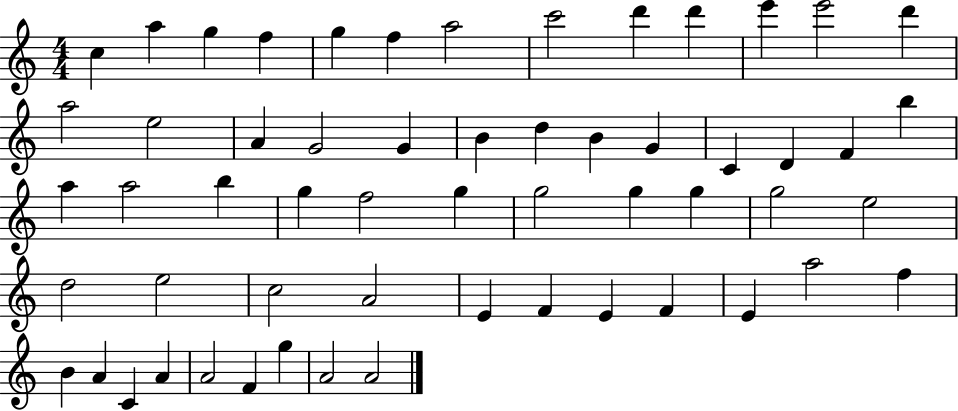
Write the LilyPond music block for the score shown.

{
  \clef treble
  \numericTimeSignature
  \time 4/4
  \key c \major
  c''4 a''4 g''4 f''4 | g''4 f''4 a''2 | c'''2 d'''4 d'''4 | e'''4 e'''2 d'''4 | \break a''2 e''2 | a'4 g'2 g'4 | b'4 d''4 b'4 g'4 | c'4 d'4 f'4 b''4 | \break a''4 a''2 b''4 | g''4 f''2 g''4 | g''2 g''4 g''4 | g''2 e''2 | \break d''2 e''2 | c''2 a'2 | e'4 f'4 e'4 f'4 | e'4 a''2 f''4 | \break b'4 a'4 c'4 a'4 | a'2 f'4 g''4 | a'2 a'2 | \bar "|."
}